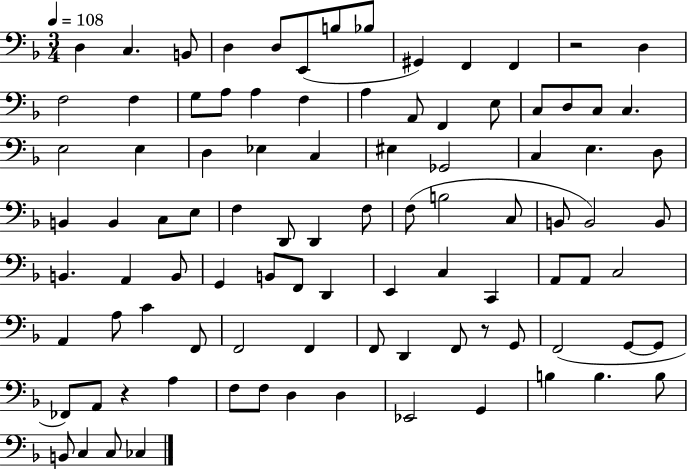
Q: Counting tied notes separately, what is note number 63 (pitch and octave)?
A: C3